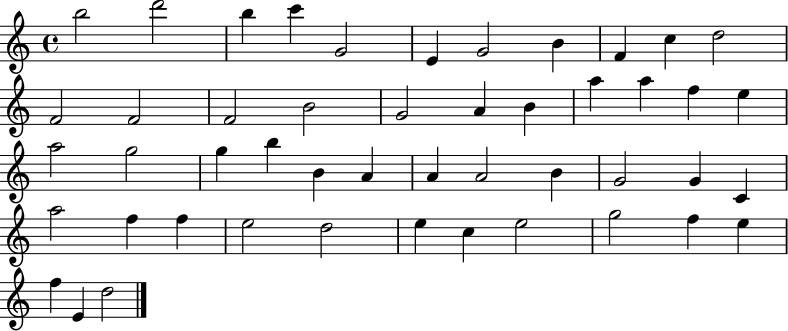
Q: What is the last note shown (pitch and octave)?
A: D5